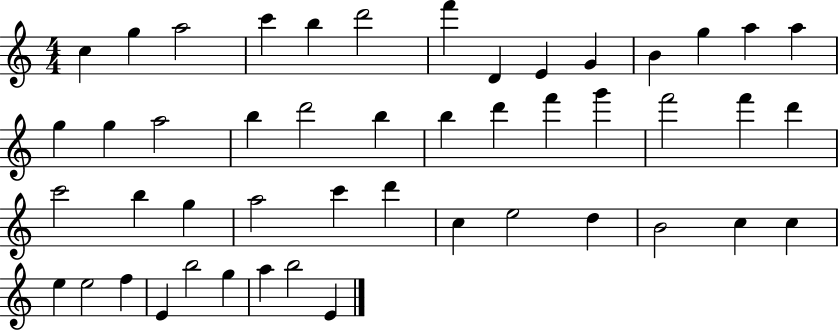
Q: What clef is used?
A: treble